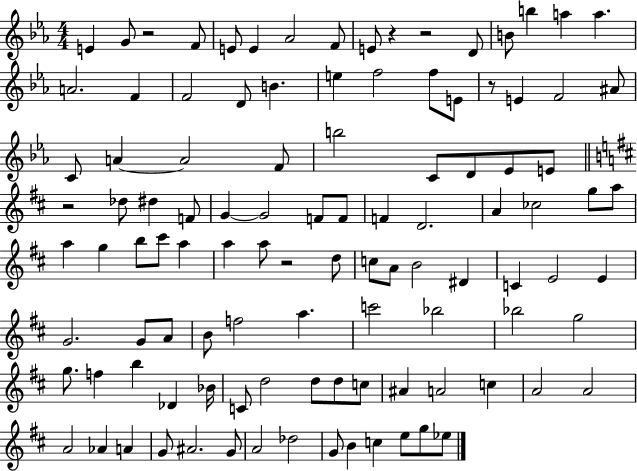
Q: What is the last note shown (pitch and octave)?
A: Eb5